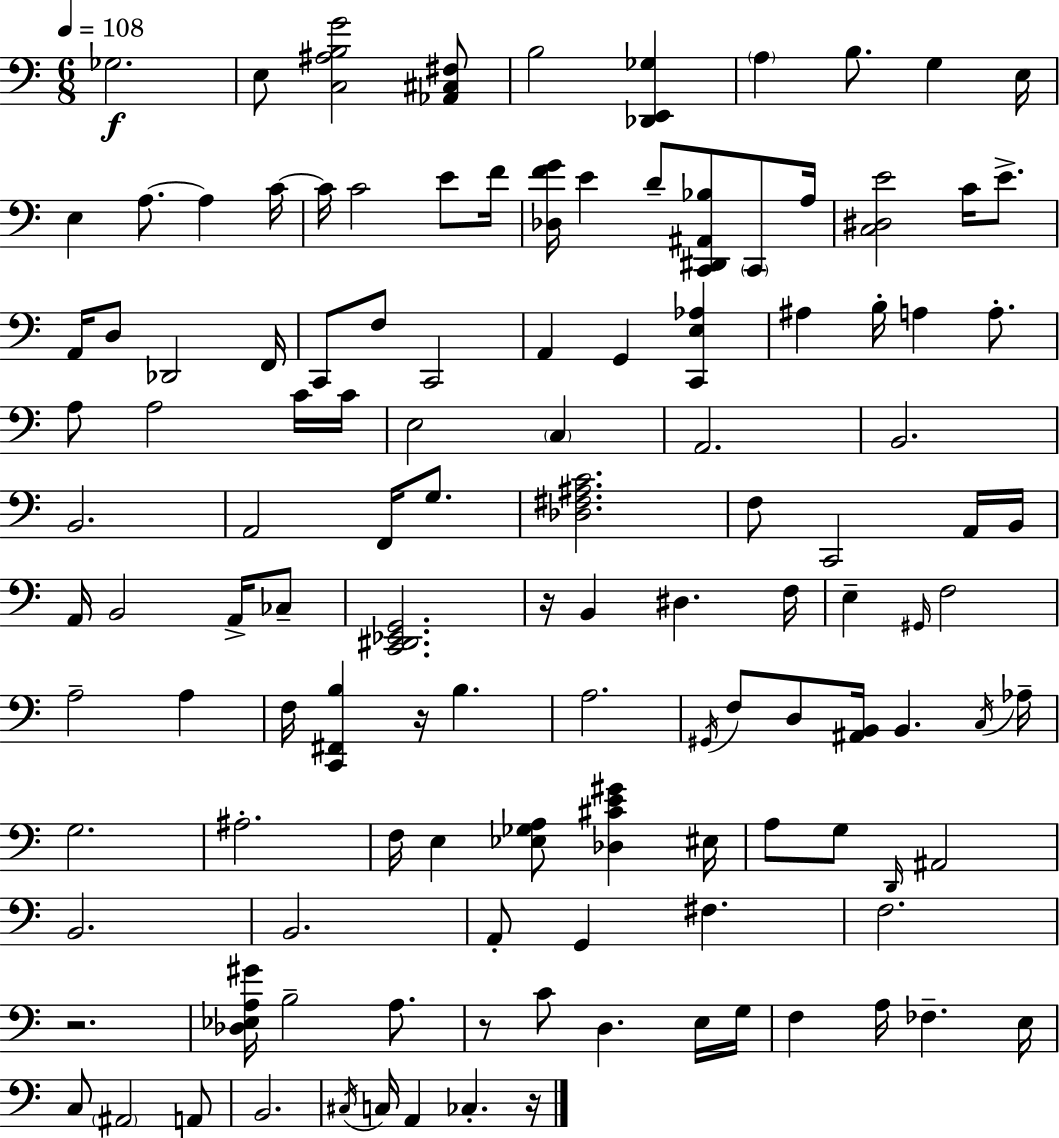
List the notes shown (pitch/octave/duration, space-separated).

Gb3/h. E3/e [C3,A#3,B3,G4]/h [Ab2,C#3,F#3]/e B3/h [Db2,E2,Gb3]/q A3/q B3/e. G3/q E3/s E3/q A3/e. A3/q C4/s C4/s C4/h E4/e F4/s [Db3,F4,G4]/s E4/q D4/e [C2,D#2,A#2,Bb3]/e C2/e A3/s [C3,D#3,E4]/h C4/s E4/e. A2/s D3/e Db2/h F2/s C2/e F3/e C2/h A2/q G2/q [C2,E3,Ab3]/q A#3/q B3/s A3/q A3/e. A3/e A3/h C4/s C4/s E3/h C3/q A2/h. B2/h. B2/h. A2/h F2/s G3/e. [Db3,F#3,A#3,C4]/h. F3/e C2/h A2/s B2/s A2/s B2/h A2/s Cb3/e [C2,D#2,Eb2,G2]/h. R/s B2/q D#3/q. F3/s E3/q {G#2/s} F3/h A3/h A3/q F3/s [C2,F#2,B3]/q R/s B3/q. A3/h. {G#2/s} F3/e D3/e [A#2,B2]/s B2/q. {C3/s} Ab3/s G3/h. A#3/h. F3/s E3/q [Eb3,Gb3,A3]/e [Db3,C#4,E4,G#4]/q E#3/s A3/e G3/e {D2/s} A#2/h B2/h. B2/h. A2/e G2/q F#3/q. F3/h. R/h. [Db3,Eb3,A3,G#4]/s B3/h A3/e. R/e C4/e D3/q. E3/s G3/s F3/q A3/s Fb3/q. E3/s C3/e A#2/h A2/e B2/h. {C#3/s} C3/s A2/q Cb3/q. R/s